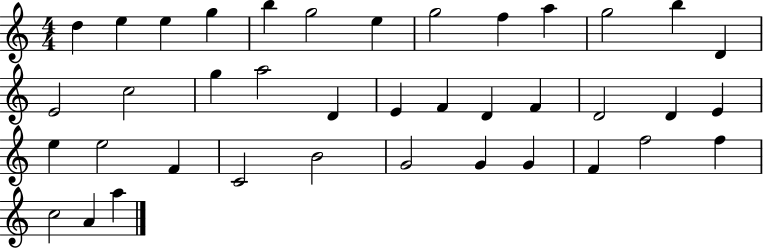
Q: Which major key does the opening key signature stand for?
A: C major